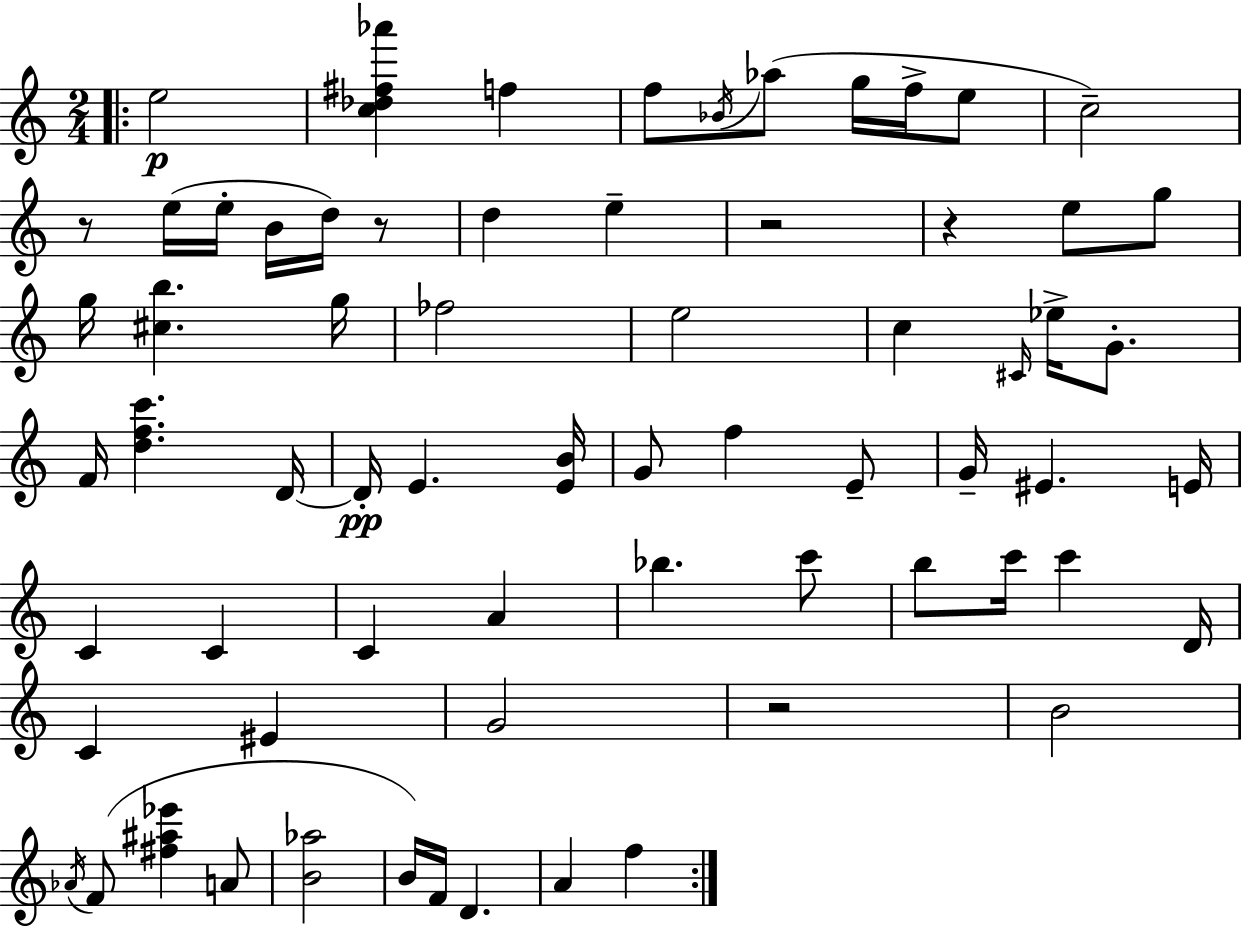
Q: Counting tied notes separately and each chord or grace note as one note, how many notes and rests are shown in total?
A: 68